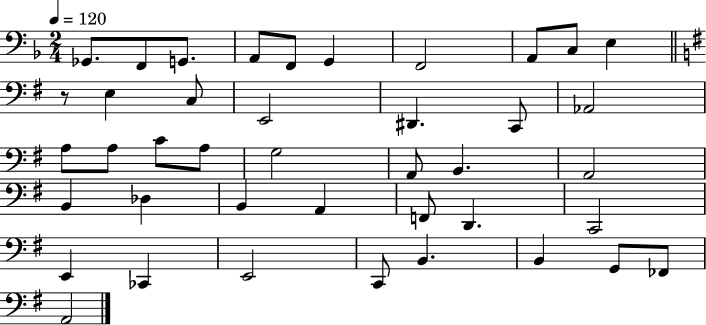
Gb2/e. F2/e G2/e. A2/e F2/e G2/q F2/h A2/e C3/e E3/q R/e E3/q C3/e E2/h D#2/q. C2/e Ab2/h A3/e A3/e C4/e A3/e G3/h A2/e B2/q. A2/h B2/q Db3/q B2/q A2/q F2/e D2/q. C2/h E2/q Cb2/q E2/h C2/e B2/q. B2/q G2/e Fb2/e A2/h